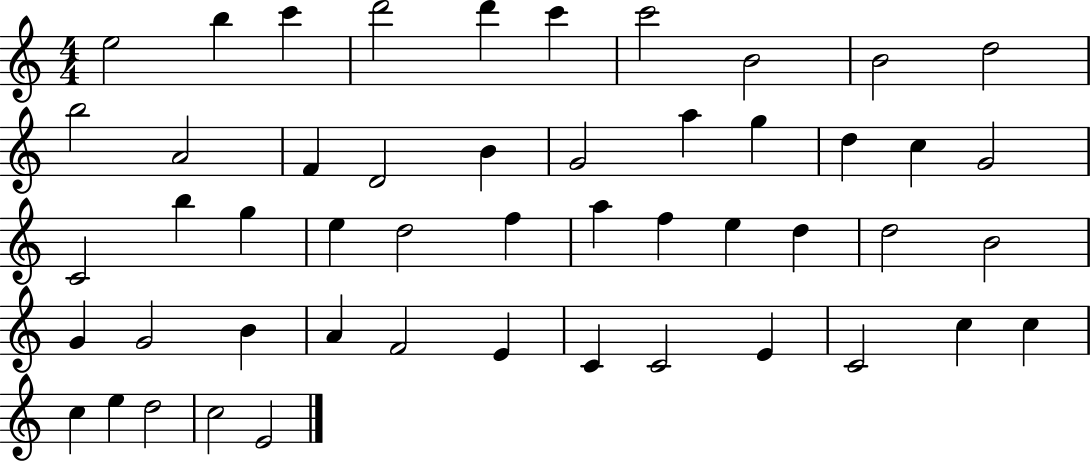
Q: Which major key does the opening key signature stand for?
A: C major